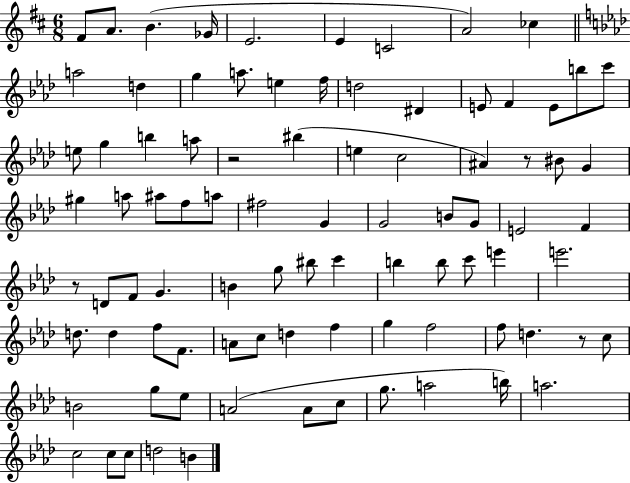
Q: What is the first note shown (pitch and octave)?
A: F#4